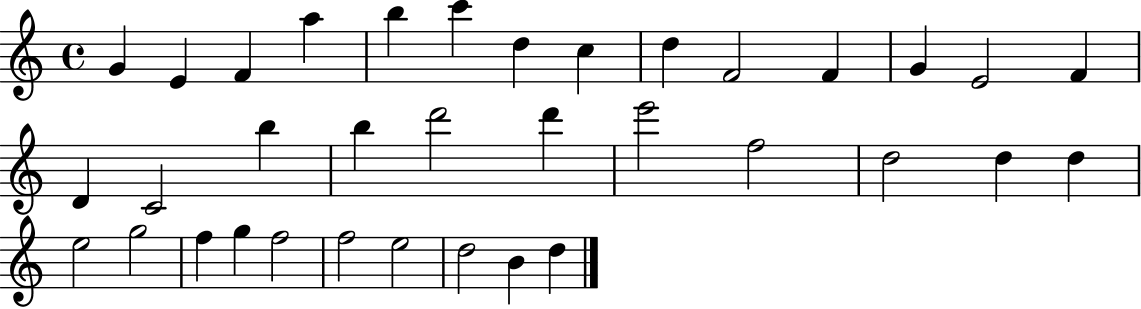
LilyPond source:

{
  \clef treble
  \time 4/4
  \defaultTimeSignature
  \key c \major
  g'4 e'4 f'4 a''4 | b''4 c'''4 d''4 c''4 | d''4 f'2 f'4 | g'4 e'2 f'4 | \break d'4 c'2 b''4 | b''4 d'''2 d'''4 | e'''2 f''2 | d''2 d''4 d''4 | \break e''2 g''2 | f''4 g''4 f''2 | f''2 e''2 | d''2 b'4 d''4 | \break \bar "|."
}